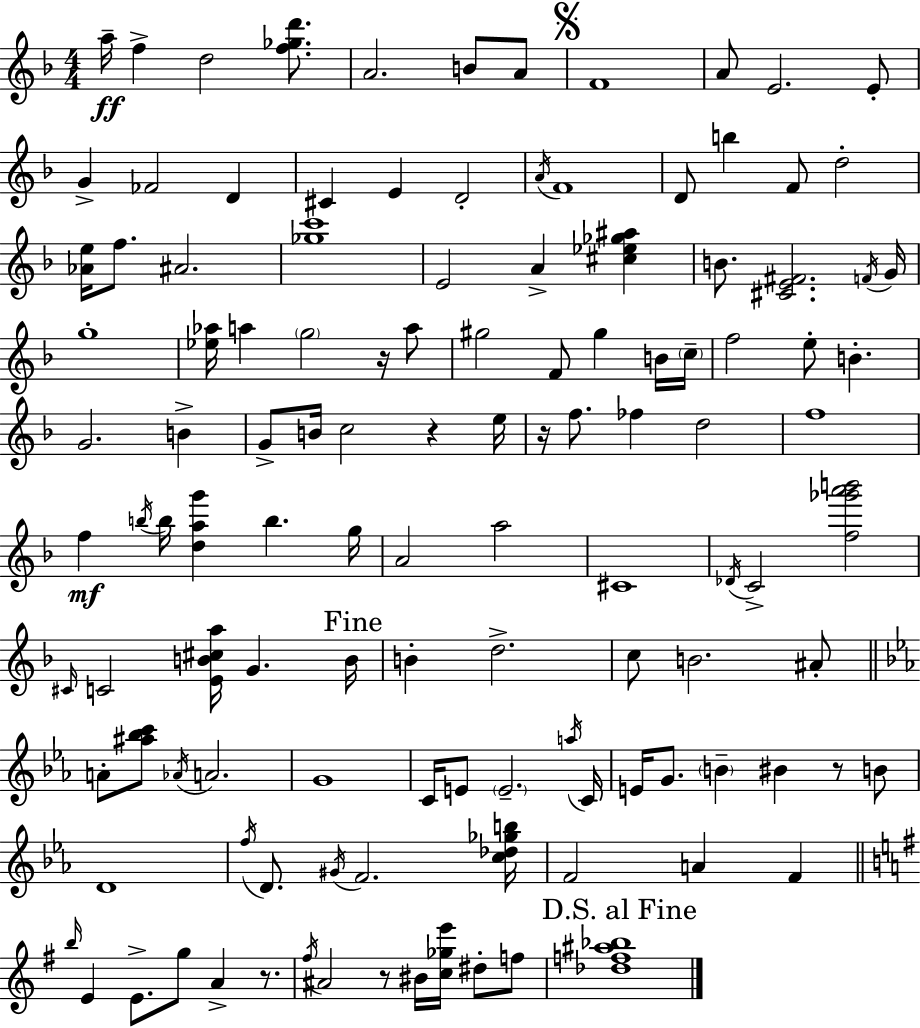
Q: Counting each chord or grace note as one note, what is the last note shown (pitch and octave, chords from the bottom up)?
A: [Db5,F5,A#5,Bb5]